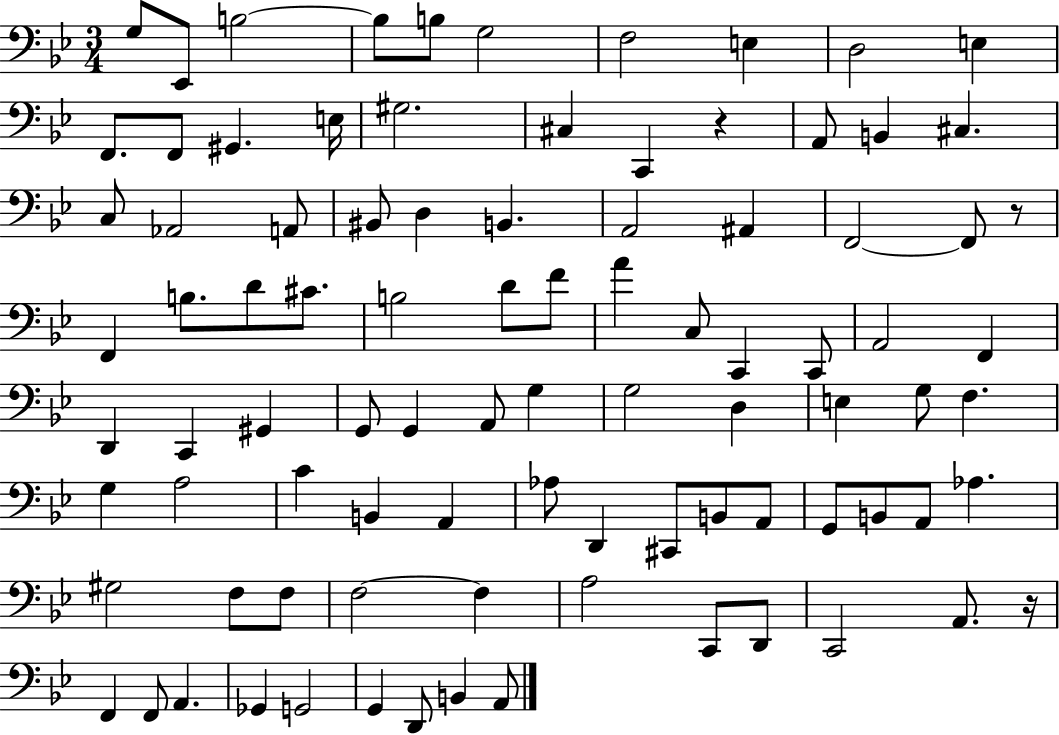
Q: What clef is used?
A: bass